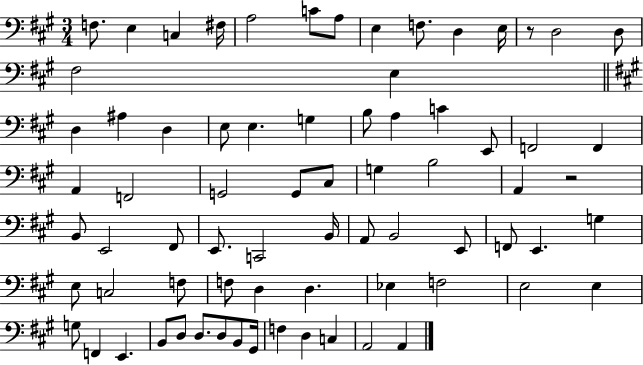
{
  \clef bass
  \numericTimeSignature
  \time 3/4
  \key a \major
  f8. e4 c4 fis16 | a2 c'8 a8 | e4 f8. d4 e16 | r8 d2 d8 | \break fis2 e4 | \bar "||" \break \key a \major d4 ais4 d4 | e8 e4. g4 | b8 a4 c'4 e,8 | f,2 f,4 | \break a,4 f,2 | g,2 g,8 cis8 | g4 b2 | a,4 r2 | \break b,8 e,2 fis,8 | e,8. c,2 b,16 | a,8 b,2 e,8 | f,8 e,4. g4 | \break e8 c2 f8 | f8 d4 d4. | ees4 f2 | e2 e4 | \break g8 f,4 e,4. | b,8 d8 d8. d8 b,8 gis,16 | f4 d4 c4 | a,2 a,4 | \break \bar "|."
}